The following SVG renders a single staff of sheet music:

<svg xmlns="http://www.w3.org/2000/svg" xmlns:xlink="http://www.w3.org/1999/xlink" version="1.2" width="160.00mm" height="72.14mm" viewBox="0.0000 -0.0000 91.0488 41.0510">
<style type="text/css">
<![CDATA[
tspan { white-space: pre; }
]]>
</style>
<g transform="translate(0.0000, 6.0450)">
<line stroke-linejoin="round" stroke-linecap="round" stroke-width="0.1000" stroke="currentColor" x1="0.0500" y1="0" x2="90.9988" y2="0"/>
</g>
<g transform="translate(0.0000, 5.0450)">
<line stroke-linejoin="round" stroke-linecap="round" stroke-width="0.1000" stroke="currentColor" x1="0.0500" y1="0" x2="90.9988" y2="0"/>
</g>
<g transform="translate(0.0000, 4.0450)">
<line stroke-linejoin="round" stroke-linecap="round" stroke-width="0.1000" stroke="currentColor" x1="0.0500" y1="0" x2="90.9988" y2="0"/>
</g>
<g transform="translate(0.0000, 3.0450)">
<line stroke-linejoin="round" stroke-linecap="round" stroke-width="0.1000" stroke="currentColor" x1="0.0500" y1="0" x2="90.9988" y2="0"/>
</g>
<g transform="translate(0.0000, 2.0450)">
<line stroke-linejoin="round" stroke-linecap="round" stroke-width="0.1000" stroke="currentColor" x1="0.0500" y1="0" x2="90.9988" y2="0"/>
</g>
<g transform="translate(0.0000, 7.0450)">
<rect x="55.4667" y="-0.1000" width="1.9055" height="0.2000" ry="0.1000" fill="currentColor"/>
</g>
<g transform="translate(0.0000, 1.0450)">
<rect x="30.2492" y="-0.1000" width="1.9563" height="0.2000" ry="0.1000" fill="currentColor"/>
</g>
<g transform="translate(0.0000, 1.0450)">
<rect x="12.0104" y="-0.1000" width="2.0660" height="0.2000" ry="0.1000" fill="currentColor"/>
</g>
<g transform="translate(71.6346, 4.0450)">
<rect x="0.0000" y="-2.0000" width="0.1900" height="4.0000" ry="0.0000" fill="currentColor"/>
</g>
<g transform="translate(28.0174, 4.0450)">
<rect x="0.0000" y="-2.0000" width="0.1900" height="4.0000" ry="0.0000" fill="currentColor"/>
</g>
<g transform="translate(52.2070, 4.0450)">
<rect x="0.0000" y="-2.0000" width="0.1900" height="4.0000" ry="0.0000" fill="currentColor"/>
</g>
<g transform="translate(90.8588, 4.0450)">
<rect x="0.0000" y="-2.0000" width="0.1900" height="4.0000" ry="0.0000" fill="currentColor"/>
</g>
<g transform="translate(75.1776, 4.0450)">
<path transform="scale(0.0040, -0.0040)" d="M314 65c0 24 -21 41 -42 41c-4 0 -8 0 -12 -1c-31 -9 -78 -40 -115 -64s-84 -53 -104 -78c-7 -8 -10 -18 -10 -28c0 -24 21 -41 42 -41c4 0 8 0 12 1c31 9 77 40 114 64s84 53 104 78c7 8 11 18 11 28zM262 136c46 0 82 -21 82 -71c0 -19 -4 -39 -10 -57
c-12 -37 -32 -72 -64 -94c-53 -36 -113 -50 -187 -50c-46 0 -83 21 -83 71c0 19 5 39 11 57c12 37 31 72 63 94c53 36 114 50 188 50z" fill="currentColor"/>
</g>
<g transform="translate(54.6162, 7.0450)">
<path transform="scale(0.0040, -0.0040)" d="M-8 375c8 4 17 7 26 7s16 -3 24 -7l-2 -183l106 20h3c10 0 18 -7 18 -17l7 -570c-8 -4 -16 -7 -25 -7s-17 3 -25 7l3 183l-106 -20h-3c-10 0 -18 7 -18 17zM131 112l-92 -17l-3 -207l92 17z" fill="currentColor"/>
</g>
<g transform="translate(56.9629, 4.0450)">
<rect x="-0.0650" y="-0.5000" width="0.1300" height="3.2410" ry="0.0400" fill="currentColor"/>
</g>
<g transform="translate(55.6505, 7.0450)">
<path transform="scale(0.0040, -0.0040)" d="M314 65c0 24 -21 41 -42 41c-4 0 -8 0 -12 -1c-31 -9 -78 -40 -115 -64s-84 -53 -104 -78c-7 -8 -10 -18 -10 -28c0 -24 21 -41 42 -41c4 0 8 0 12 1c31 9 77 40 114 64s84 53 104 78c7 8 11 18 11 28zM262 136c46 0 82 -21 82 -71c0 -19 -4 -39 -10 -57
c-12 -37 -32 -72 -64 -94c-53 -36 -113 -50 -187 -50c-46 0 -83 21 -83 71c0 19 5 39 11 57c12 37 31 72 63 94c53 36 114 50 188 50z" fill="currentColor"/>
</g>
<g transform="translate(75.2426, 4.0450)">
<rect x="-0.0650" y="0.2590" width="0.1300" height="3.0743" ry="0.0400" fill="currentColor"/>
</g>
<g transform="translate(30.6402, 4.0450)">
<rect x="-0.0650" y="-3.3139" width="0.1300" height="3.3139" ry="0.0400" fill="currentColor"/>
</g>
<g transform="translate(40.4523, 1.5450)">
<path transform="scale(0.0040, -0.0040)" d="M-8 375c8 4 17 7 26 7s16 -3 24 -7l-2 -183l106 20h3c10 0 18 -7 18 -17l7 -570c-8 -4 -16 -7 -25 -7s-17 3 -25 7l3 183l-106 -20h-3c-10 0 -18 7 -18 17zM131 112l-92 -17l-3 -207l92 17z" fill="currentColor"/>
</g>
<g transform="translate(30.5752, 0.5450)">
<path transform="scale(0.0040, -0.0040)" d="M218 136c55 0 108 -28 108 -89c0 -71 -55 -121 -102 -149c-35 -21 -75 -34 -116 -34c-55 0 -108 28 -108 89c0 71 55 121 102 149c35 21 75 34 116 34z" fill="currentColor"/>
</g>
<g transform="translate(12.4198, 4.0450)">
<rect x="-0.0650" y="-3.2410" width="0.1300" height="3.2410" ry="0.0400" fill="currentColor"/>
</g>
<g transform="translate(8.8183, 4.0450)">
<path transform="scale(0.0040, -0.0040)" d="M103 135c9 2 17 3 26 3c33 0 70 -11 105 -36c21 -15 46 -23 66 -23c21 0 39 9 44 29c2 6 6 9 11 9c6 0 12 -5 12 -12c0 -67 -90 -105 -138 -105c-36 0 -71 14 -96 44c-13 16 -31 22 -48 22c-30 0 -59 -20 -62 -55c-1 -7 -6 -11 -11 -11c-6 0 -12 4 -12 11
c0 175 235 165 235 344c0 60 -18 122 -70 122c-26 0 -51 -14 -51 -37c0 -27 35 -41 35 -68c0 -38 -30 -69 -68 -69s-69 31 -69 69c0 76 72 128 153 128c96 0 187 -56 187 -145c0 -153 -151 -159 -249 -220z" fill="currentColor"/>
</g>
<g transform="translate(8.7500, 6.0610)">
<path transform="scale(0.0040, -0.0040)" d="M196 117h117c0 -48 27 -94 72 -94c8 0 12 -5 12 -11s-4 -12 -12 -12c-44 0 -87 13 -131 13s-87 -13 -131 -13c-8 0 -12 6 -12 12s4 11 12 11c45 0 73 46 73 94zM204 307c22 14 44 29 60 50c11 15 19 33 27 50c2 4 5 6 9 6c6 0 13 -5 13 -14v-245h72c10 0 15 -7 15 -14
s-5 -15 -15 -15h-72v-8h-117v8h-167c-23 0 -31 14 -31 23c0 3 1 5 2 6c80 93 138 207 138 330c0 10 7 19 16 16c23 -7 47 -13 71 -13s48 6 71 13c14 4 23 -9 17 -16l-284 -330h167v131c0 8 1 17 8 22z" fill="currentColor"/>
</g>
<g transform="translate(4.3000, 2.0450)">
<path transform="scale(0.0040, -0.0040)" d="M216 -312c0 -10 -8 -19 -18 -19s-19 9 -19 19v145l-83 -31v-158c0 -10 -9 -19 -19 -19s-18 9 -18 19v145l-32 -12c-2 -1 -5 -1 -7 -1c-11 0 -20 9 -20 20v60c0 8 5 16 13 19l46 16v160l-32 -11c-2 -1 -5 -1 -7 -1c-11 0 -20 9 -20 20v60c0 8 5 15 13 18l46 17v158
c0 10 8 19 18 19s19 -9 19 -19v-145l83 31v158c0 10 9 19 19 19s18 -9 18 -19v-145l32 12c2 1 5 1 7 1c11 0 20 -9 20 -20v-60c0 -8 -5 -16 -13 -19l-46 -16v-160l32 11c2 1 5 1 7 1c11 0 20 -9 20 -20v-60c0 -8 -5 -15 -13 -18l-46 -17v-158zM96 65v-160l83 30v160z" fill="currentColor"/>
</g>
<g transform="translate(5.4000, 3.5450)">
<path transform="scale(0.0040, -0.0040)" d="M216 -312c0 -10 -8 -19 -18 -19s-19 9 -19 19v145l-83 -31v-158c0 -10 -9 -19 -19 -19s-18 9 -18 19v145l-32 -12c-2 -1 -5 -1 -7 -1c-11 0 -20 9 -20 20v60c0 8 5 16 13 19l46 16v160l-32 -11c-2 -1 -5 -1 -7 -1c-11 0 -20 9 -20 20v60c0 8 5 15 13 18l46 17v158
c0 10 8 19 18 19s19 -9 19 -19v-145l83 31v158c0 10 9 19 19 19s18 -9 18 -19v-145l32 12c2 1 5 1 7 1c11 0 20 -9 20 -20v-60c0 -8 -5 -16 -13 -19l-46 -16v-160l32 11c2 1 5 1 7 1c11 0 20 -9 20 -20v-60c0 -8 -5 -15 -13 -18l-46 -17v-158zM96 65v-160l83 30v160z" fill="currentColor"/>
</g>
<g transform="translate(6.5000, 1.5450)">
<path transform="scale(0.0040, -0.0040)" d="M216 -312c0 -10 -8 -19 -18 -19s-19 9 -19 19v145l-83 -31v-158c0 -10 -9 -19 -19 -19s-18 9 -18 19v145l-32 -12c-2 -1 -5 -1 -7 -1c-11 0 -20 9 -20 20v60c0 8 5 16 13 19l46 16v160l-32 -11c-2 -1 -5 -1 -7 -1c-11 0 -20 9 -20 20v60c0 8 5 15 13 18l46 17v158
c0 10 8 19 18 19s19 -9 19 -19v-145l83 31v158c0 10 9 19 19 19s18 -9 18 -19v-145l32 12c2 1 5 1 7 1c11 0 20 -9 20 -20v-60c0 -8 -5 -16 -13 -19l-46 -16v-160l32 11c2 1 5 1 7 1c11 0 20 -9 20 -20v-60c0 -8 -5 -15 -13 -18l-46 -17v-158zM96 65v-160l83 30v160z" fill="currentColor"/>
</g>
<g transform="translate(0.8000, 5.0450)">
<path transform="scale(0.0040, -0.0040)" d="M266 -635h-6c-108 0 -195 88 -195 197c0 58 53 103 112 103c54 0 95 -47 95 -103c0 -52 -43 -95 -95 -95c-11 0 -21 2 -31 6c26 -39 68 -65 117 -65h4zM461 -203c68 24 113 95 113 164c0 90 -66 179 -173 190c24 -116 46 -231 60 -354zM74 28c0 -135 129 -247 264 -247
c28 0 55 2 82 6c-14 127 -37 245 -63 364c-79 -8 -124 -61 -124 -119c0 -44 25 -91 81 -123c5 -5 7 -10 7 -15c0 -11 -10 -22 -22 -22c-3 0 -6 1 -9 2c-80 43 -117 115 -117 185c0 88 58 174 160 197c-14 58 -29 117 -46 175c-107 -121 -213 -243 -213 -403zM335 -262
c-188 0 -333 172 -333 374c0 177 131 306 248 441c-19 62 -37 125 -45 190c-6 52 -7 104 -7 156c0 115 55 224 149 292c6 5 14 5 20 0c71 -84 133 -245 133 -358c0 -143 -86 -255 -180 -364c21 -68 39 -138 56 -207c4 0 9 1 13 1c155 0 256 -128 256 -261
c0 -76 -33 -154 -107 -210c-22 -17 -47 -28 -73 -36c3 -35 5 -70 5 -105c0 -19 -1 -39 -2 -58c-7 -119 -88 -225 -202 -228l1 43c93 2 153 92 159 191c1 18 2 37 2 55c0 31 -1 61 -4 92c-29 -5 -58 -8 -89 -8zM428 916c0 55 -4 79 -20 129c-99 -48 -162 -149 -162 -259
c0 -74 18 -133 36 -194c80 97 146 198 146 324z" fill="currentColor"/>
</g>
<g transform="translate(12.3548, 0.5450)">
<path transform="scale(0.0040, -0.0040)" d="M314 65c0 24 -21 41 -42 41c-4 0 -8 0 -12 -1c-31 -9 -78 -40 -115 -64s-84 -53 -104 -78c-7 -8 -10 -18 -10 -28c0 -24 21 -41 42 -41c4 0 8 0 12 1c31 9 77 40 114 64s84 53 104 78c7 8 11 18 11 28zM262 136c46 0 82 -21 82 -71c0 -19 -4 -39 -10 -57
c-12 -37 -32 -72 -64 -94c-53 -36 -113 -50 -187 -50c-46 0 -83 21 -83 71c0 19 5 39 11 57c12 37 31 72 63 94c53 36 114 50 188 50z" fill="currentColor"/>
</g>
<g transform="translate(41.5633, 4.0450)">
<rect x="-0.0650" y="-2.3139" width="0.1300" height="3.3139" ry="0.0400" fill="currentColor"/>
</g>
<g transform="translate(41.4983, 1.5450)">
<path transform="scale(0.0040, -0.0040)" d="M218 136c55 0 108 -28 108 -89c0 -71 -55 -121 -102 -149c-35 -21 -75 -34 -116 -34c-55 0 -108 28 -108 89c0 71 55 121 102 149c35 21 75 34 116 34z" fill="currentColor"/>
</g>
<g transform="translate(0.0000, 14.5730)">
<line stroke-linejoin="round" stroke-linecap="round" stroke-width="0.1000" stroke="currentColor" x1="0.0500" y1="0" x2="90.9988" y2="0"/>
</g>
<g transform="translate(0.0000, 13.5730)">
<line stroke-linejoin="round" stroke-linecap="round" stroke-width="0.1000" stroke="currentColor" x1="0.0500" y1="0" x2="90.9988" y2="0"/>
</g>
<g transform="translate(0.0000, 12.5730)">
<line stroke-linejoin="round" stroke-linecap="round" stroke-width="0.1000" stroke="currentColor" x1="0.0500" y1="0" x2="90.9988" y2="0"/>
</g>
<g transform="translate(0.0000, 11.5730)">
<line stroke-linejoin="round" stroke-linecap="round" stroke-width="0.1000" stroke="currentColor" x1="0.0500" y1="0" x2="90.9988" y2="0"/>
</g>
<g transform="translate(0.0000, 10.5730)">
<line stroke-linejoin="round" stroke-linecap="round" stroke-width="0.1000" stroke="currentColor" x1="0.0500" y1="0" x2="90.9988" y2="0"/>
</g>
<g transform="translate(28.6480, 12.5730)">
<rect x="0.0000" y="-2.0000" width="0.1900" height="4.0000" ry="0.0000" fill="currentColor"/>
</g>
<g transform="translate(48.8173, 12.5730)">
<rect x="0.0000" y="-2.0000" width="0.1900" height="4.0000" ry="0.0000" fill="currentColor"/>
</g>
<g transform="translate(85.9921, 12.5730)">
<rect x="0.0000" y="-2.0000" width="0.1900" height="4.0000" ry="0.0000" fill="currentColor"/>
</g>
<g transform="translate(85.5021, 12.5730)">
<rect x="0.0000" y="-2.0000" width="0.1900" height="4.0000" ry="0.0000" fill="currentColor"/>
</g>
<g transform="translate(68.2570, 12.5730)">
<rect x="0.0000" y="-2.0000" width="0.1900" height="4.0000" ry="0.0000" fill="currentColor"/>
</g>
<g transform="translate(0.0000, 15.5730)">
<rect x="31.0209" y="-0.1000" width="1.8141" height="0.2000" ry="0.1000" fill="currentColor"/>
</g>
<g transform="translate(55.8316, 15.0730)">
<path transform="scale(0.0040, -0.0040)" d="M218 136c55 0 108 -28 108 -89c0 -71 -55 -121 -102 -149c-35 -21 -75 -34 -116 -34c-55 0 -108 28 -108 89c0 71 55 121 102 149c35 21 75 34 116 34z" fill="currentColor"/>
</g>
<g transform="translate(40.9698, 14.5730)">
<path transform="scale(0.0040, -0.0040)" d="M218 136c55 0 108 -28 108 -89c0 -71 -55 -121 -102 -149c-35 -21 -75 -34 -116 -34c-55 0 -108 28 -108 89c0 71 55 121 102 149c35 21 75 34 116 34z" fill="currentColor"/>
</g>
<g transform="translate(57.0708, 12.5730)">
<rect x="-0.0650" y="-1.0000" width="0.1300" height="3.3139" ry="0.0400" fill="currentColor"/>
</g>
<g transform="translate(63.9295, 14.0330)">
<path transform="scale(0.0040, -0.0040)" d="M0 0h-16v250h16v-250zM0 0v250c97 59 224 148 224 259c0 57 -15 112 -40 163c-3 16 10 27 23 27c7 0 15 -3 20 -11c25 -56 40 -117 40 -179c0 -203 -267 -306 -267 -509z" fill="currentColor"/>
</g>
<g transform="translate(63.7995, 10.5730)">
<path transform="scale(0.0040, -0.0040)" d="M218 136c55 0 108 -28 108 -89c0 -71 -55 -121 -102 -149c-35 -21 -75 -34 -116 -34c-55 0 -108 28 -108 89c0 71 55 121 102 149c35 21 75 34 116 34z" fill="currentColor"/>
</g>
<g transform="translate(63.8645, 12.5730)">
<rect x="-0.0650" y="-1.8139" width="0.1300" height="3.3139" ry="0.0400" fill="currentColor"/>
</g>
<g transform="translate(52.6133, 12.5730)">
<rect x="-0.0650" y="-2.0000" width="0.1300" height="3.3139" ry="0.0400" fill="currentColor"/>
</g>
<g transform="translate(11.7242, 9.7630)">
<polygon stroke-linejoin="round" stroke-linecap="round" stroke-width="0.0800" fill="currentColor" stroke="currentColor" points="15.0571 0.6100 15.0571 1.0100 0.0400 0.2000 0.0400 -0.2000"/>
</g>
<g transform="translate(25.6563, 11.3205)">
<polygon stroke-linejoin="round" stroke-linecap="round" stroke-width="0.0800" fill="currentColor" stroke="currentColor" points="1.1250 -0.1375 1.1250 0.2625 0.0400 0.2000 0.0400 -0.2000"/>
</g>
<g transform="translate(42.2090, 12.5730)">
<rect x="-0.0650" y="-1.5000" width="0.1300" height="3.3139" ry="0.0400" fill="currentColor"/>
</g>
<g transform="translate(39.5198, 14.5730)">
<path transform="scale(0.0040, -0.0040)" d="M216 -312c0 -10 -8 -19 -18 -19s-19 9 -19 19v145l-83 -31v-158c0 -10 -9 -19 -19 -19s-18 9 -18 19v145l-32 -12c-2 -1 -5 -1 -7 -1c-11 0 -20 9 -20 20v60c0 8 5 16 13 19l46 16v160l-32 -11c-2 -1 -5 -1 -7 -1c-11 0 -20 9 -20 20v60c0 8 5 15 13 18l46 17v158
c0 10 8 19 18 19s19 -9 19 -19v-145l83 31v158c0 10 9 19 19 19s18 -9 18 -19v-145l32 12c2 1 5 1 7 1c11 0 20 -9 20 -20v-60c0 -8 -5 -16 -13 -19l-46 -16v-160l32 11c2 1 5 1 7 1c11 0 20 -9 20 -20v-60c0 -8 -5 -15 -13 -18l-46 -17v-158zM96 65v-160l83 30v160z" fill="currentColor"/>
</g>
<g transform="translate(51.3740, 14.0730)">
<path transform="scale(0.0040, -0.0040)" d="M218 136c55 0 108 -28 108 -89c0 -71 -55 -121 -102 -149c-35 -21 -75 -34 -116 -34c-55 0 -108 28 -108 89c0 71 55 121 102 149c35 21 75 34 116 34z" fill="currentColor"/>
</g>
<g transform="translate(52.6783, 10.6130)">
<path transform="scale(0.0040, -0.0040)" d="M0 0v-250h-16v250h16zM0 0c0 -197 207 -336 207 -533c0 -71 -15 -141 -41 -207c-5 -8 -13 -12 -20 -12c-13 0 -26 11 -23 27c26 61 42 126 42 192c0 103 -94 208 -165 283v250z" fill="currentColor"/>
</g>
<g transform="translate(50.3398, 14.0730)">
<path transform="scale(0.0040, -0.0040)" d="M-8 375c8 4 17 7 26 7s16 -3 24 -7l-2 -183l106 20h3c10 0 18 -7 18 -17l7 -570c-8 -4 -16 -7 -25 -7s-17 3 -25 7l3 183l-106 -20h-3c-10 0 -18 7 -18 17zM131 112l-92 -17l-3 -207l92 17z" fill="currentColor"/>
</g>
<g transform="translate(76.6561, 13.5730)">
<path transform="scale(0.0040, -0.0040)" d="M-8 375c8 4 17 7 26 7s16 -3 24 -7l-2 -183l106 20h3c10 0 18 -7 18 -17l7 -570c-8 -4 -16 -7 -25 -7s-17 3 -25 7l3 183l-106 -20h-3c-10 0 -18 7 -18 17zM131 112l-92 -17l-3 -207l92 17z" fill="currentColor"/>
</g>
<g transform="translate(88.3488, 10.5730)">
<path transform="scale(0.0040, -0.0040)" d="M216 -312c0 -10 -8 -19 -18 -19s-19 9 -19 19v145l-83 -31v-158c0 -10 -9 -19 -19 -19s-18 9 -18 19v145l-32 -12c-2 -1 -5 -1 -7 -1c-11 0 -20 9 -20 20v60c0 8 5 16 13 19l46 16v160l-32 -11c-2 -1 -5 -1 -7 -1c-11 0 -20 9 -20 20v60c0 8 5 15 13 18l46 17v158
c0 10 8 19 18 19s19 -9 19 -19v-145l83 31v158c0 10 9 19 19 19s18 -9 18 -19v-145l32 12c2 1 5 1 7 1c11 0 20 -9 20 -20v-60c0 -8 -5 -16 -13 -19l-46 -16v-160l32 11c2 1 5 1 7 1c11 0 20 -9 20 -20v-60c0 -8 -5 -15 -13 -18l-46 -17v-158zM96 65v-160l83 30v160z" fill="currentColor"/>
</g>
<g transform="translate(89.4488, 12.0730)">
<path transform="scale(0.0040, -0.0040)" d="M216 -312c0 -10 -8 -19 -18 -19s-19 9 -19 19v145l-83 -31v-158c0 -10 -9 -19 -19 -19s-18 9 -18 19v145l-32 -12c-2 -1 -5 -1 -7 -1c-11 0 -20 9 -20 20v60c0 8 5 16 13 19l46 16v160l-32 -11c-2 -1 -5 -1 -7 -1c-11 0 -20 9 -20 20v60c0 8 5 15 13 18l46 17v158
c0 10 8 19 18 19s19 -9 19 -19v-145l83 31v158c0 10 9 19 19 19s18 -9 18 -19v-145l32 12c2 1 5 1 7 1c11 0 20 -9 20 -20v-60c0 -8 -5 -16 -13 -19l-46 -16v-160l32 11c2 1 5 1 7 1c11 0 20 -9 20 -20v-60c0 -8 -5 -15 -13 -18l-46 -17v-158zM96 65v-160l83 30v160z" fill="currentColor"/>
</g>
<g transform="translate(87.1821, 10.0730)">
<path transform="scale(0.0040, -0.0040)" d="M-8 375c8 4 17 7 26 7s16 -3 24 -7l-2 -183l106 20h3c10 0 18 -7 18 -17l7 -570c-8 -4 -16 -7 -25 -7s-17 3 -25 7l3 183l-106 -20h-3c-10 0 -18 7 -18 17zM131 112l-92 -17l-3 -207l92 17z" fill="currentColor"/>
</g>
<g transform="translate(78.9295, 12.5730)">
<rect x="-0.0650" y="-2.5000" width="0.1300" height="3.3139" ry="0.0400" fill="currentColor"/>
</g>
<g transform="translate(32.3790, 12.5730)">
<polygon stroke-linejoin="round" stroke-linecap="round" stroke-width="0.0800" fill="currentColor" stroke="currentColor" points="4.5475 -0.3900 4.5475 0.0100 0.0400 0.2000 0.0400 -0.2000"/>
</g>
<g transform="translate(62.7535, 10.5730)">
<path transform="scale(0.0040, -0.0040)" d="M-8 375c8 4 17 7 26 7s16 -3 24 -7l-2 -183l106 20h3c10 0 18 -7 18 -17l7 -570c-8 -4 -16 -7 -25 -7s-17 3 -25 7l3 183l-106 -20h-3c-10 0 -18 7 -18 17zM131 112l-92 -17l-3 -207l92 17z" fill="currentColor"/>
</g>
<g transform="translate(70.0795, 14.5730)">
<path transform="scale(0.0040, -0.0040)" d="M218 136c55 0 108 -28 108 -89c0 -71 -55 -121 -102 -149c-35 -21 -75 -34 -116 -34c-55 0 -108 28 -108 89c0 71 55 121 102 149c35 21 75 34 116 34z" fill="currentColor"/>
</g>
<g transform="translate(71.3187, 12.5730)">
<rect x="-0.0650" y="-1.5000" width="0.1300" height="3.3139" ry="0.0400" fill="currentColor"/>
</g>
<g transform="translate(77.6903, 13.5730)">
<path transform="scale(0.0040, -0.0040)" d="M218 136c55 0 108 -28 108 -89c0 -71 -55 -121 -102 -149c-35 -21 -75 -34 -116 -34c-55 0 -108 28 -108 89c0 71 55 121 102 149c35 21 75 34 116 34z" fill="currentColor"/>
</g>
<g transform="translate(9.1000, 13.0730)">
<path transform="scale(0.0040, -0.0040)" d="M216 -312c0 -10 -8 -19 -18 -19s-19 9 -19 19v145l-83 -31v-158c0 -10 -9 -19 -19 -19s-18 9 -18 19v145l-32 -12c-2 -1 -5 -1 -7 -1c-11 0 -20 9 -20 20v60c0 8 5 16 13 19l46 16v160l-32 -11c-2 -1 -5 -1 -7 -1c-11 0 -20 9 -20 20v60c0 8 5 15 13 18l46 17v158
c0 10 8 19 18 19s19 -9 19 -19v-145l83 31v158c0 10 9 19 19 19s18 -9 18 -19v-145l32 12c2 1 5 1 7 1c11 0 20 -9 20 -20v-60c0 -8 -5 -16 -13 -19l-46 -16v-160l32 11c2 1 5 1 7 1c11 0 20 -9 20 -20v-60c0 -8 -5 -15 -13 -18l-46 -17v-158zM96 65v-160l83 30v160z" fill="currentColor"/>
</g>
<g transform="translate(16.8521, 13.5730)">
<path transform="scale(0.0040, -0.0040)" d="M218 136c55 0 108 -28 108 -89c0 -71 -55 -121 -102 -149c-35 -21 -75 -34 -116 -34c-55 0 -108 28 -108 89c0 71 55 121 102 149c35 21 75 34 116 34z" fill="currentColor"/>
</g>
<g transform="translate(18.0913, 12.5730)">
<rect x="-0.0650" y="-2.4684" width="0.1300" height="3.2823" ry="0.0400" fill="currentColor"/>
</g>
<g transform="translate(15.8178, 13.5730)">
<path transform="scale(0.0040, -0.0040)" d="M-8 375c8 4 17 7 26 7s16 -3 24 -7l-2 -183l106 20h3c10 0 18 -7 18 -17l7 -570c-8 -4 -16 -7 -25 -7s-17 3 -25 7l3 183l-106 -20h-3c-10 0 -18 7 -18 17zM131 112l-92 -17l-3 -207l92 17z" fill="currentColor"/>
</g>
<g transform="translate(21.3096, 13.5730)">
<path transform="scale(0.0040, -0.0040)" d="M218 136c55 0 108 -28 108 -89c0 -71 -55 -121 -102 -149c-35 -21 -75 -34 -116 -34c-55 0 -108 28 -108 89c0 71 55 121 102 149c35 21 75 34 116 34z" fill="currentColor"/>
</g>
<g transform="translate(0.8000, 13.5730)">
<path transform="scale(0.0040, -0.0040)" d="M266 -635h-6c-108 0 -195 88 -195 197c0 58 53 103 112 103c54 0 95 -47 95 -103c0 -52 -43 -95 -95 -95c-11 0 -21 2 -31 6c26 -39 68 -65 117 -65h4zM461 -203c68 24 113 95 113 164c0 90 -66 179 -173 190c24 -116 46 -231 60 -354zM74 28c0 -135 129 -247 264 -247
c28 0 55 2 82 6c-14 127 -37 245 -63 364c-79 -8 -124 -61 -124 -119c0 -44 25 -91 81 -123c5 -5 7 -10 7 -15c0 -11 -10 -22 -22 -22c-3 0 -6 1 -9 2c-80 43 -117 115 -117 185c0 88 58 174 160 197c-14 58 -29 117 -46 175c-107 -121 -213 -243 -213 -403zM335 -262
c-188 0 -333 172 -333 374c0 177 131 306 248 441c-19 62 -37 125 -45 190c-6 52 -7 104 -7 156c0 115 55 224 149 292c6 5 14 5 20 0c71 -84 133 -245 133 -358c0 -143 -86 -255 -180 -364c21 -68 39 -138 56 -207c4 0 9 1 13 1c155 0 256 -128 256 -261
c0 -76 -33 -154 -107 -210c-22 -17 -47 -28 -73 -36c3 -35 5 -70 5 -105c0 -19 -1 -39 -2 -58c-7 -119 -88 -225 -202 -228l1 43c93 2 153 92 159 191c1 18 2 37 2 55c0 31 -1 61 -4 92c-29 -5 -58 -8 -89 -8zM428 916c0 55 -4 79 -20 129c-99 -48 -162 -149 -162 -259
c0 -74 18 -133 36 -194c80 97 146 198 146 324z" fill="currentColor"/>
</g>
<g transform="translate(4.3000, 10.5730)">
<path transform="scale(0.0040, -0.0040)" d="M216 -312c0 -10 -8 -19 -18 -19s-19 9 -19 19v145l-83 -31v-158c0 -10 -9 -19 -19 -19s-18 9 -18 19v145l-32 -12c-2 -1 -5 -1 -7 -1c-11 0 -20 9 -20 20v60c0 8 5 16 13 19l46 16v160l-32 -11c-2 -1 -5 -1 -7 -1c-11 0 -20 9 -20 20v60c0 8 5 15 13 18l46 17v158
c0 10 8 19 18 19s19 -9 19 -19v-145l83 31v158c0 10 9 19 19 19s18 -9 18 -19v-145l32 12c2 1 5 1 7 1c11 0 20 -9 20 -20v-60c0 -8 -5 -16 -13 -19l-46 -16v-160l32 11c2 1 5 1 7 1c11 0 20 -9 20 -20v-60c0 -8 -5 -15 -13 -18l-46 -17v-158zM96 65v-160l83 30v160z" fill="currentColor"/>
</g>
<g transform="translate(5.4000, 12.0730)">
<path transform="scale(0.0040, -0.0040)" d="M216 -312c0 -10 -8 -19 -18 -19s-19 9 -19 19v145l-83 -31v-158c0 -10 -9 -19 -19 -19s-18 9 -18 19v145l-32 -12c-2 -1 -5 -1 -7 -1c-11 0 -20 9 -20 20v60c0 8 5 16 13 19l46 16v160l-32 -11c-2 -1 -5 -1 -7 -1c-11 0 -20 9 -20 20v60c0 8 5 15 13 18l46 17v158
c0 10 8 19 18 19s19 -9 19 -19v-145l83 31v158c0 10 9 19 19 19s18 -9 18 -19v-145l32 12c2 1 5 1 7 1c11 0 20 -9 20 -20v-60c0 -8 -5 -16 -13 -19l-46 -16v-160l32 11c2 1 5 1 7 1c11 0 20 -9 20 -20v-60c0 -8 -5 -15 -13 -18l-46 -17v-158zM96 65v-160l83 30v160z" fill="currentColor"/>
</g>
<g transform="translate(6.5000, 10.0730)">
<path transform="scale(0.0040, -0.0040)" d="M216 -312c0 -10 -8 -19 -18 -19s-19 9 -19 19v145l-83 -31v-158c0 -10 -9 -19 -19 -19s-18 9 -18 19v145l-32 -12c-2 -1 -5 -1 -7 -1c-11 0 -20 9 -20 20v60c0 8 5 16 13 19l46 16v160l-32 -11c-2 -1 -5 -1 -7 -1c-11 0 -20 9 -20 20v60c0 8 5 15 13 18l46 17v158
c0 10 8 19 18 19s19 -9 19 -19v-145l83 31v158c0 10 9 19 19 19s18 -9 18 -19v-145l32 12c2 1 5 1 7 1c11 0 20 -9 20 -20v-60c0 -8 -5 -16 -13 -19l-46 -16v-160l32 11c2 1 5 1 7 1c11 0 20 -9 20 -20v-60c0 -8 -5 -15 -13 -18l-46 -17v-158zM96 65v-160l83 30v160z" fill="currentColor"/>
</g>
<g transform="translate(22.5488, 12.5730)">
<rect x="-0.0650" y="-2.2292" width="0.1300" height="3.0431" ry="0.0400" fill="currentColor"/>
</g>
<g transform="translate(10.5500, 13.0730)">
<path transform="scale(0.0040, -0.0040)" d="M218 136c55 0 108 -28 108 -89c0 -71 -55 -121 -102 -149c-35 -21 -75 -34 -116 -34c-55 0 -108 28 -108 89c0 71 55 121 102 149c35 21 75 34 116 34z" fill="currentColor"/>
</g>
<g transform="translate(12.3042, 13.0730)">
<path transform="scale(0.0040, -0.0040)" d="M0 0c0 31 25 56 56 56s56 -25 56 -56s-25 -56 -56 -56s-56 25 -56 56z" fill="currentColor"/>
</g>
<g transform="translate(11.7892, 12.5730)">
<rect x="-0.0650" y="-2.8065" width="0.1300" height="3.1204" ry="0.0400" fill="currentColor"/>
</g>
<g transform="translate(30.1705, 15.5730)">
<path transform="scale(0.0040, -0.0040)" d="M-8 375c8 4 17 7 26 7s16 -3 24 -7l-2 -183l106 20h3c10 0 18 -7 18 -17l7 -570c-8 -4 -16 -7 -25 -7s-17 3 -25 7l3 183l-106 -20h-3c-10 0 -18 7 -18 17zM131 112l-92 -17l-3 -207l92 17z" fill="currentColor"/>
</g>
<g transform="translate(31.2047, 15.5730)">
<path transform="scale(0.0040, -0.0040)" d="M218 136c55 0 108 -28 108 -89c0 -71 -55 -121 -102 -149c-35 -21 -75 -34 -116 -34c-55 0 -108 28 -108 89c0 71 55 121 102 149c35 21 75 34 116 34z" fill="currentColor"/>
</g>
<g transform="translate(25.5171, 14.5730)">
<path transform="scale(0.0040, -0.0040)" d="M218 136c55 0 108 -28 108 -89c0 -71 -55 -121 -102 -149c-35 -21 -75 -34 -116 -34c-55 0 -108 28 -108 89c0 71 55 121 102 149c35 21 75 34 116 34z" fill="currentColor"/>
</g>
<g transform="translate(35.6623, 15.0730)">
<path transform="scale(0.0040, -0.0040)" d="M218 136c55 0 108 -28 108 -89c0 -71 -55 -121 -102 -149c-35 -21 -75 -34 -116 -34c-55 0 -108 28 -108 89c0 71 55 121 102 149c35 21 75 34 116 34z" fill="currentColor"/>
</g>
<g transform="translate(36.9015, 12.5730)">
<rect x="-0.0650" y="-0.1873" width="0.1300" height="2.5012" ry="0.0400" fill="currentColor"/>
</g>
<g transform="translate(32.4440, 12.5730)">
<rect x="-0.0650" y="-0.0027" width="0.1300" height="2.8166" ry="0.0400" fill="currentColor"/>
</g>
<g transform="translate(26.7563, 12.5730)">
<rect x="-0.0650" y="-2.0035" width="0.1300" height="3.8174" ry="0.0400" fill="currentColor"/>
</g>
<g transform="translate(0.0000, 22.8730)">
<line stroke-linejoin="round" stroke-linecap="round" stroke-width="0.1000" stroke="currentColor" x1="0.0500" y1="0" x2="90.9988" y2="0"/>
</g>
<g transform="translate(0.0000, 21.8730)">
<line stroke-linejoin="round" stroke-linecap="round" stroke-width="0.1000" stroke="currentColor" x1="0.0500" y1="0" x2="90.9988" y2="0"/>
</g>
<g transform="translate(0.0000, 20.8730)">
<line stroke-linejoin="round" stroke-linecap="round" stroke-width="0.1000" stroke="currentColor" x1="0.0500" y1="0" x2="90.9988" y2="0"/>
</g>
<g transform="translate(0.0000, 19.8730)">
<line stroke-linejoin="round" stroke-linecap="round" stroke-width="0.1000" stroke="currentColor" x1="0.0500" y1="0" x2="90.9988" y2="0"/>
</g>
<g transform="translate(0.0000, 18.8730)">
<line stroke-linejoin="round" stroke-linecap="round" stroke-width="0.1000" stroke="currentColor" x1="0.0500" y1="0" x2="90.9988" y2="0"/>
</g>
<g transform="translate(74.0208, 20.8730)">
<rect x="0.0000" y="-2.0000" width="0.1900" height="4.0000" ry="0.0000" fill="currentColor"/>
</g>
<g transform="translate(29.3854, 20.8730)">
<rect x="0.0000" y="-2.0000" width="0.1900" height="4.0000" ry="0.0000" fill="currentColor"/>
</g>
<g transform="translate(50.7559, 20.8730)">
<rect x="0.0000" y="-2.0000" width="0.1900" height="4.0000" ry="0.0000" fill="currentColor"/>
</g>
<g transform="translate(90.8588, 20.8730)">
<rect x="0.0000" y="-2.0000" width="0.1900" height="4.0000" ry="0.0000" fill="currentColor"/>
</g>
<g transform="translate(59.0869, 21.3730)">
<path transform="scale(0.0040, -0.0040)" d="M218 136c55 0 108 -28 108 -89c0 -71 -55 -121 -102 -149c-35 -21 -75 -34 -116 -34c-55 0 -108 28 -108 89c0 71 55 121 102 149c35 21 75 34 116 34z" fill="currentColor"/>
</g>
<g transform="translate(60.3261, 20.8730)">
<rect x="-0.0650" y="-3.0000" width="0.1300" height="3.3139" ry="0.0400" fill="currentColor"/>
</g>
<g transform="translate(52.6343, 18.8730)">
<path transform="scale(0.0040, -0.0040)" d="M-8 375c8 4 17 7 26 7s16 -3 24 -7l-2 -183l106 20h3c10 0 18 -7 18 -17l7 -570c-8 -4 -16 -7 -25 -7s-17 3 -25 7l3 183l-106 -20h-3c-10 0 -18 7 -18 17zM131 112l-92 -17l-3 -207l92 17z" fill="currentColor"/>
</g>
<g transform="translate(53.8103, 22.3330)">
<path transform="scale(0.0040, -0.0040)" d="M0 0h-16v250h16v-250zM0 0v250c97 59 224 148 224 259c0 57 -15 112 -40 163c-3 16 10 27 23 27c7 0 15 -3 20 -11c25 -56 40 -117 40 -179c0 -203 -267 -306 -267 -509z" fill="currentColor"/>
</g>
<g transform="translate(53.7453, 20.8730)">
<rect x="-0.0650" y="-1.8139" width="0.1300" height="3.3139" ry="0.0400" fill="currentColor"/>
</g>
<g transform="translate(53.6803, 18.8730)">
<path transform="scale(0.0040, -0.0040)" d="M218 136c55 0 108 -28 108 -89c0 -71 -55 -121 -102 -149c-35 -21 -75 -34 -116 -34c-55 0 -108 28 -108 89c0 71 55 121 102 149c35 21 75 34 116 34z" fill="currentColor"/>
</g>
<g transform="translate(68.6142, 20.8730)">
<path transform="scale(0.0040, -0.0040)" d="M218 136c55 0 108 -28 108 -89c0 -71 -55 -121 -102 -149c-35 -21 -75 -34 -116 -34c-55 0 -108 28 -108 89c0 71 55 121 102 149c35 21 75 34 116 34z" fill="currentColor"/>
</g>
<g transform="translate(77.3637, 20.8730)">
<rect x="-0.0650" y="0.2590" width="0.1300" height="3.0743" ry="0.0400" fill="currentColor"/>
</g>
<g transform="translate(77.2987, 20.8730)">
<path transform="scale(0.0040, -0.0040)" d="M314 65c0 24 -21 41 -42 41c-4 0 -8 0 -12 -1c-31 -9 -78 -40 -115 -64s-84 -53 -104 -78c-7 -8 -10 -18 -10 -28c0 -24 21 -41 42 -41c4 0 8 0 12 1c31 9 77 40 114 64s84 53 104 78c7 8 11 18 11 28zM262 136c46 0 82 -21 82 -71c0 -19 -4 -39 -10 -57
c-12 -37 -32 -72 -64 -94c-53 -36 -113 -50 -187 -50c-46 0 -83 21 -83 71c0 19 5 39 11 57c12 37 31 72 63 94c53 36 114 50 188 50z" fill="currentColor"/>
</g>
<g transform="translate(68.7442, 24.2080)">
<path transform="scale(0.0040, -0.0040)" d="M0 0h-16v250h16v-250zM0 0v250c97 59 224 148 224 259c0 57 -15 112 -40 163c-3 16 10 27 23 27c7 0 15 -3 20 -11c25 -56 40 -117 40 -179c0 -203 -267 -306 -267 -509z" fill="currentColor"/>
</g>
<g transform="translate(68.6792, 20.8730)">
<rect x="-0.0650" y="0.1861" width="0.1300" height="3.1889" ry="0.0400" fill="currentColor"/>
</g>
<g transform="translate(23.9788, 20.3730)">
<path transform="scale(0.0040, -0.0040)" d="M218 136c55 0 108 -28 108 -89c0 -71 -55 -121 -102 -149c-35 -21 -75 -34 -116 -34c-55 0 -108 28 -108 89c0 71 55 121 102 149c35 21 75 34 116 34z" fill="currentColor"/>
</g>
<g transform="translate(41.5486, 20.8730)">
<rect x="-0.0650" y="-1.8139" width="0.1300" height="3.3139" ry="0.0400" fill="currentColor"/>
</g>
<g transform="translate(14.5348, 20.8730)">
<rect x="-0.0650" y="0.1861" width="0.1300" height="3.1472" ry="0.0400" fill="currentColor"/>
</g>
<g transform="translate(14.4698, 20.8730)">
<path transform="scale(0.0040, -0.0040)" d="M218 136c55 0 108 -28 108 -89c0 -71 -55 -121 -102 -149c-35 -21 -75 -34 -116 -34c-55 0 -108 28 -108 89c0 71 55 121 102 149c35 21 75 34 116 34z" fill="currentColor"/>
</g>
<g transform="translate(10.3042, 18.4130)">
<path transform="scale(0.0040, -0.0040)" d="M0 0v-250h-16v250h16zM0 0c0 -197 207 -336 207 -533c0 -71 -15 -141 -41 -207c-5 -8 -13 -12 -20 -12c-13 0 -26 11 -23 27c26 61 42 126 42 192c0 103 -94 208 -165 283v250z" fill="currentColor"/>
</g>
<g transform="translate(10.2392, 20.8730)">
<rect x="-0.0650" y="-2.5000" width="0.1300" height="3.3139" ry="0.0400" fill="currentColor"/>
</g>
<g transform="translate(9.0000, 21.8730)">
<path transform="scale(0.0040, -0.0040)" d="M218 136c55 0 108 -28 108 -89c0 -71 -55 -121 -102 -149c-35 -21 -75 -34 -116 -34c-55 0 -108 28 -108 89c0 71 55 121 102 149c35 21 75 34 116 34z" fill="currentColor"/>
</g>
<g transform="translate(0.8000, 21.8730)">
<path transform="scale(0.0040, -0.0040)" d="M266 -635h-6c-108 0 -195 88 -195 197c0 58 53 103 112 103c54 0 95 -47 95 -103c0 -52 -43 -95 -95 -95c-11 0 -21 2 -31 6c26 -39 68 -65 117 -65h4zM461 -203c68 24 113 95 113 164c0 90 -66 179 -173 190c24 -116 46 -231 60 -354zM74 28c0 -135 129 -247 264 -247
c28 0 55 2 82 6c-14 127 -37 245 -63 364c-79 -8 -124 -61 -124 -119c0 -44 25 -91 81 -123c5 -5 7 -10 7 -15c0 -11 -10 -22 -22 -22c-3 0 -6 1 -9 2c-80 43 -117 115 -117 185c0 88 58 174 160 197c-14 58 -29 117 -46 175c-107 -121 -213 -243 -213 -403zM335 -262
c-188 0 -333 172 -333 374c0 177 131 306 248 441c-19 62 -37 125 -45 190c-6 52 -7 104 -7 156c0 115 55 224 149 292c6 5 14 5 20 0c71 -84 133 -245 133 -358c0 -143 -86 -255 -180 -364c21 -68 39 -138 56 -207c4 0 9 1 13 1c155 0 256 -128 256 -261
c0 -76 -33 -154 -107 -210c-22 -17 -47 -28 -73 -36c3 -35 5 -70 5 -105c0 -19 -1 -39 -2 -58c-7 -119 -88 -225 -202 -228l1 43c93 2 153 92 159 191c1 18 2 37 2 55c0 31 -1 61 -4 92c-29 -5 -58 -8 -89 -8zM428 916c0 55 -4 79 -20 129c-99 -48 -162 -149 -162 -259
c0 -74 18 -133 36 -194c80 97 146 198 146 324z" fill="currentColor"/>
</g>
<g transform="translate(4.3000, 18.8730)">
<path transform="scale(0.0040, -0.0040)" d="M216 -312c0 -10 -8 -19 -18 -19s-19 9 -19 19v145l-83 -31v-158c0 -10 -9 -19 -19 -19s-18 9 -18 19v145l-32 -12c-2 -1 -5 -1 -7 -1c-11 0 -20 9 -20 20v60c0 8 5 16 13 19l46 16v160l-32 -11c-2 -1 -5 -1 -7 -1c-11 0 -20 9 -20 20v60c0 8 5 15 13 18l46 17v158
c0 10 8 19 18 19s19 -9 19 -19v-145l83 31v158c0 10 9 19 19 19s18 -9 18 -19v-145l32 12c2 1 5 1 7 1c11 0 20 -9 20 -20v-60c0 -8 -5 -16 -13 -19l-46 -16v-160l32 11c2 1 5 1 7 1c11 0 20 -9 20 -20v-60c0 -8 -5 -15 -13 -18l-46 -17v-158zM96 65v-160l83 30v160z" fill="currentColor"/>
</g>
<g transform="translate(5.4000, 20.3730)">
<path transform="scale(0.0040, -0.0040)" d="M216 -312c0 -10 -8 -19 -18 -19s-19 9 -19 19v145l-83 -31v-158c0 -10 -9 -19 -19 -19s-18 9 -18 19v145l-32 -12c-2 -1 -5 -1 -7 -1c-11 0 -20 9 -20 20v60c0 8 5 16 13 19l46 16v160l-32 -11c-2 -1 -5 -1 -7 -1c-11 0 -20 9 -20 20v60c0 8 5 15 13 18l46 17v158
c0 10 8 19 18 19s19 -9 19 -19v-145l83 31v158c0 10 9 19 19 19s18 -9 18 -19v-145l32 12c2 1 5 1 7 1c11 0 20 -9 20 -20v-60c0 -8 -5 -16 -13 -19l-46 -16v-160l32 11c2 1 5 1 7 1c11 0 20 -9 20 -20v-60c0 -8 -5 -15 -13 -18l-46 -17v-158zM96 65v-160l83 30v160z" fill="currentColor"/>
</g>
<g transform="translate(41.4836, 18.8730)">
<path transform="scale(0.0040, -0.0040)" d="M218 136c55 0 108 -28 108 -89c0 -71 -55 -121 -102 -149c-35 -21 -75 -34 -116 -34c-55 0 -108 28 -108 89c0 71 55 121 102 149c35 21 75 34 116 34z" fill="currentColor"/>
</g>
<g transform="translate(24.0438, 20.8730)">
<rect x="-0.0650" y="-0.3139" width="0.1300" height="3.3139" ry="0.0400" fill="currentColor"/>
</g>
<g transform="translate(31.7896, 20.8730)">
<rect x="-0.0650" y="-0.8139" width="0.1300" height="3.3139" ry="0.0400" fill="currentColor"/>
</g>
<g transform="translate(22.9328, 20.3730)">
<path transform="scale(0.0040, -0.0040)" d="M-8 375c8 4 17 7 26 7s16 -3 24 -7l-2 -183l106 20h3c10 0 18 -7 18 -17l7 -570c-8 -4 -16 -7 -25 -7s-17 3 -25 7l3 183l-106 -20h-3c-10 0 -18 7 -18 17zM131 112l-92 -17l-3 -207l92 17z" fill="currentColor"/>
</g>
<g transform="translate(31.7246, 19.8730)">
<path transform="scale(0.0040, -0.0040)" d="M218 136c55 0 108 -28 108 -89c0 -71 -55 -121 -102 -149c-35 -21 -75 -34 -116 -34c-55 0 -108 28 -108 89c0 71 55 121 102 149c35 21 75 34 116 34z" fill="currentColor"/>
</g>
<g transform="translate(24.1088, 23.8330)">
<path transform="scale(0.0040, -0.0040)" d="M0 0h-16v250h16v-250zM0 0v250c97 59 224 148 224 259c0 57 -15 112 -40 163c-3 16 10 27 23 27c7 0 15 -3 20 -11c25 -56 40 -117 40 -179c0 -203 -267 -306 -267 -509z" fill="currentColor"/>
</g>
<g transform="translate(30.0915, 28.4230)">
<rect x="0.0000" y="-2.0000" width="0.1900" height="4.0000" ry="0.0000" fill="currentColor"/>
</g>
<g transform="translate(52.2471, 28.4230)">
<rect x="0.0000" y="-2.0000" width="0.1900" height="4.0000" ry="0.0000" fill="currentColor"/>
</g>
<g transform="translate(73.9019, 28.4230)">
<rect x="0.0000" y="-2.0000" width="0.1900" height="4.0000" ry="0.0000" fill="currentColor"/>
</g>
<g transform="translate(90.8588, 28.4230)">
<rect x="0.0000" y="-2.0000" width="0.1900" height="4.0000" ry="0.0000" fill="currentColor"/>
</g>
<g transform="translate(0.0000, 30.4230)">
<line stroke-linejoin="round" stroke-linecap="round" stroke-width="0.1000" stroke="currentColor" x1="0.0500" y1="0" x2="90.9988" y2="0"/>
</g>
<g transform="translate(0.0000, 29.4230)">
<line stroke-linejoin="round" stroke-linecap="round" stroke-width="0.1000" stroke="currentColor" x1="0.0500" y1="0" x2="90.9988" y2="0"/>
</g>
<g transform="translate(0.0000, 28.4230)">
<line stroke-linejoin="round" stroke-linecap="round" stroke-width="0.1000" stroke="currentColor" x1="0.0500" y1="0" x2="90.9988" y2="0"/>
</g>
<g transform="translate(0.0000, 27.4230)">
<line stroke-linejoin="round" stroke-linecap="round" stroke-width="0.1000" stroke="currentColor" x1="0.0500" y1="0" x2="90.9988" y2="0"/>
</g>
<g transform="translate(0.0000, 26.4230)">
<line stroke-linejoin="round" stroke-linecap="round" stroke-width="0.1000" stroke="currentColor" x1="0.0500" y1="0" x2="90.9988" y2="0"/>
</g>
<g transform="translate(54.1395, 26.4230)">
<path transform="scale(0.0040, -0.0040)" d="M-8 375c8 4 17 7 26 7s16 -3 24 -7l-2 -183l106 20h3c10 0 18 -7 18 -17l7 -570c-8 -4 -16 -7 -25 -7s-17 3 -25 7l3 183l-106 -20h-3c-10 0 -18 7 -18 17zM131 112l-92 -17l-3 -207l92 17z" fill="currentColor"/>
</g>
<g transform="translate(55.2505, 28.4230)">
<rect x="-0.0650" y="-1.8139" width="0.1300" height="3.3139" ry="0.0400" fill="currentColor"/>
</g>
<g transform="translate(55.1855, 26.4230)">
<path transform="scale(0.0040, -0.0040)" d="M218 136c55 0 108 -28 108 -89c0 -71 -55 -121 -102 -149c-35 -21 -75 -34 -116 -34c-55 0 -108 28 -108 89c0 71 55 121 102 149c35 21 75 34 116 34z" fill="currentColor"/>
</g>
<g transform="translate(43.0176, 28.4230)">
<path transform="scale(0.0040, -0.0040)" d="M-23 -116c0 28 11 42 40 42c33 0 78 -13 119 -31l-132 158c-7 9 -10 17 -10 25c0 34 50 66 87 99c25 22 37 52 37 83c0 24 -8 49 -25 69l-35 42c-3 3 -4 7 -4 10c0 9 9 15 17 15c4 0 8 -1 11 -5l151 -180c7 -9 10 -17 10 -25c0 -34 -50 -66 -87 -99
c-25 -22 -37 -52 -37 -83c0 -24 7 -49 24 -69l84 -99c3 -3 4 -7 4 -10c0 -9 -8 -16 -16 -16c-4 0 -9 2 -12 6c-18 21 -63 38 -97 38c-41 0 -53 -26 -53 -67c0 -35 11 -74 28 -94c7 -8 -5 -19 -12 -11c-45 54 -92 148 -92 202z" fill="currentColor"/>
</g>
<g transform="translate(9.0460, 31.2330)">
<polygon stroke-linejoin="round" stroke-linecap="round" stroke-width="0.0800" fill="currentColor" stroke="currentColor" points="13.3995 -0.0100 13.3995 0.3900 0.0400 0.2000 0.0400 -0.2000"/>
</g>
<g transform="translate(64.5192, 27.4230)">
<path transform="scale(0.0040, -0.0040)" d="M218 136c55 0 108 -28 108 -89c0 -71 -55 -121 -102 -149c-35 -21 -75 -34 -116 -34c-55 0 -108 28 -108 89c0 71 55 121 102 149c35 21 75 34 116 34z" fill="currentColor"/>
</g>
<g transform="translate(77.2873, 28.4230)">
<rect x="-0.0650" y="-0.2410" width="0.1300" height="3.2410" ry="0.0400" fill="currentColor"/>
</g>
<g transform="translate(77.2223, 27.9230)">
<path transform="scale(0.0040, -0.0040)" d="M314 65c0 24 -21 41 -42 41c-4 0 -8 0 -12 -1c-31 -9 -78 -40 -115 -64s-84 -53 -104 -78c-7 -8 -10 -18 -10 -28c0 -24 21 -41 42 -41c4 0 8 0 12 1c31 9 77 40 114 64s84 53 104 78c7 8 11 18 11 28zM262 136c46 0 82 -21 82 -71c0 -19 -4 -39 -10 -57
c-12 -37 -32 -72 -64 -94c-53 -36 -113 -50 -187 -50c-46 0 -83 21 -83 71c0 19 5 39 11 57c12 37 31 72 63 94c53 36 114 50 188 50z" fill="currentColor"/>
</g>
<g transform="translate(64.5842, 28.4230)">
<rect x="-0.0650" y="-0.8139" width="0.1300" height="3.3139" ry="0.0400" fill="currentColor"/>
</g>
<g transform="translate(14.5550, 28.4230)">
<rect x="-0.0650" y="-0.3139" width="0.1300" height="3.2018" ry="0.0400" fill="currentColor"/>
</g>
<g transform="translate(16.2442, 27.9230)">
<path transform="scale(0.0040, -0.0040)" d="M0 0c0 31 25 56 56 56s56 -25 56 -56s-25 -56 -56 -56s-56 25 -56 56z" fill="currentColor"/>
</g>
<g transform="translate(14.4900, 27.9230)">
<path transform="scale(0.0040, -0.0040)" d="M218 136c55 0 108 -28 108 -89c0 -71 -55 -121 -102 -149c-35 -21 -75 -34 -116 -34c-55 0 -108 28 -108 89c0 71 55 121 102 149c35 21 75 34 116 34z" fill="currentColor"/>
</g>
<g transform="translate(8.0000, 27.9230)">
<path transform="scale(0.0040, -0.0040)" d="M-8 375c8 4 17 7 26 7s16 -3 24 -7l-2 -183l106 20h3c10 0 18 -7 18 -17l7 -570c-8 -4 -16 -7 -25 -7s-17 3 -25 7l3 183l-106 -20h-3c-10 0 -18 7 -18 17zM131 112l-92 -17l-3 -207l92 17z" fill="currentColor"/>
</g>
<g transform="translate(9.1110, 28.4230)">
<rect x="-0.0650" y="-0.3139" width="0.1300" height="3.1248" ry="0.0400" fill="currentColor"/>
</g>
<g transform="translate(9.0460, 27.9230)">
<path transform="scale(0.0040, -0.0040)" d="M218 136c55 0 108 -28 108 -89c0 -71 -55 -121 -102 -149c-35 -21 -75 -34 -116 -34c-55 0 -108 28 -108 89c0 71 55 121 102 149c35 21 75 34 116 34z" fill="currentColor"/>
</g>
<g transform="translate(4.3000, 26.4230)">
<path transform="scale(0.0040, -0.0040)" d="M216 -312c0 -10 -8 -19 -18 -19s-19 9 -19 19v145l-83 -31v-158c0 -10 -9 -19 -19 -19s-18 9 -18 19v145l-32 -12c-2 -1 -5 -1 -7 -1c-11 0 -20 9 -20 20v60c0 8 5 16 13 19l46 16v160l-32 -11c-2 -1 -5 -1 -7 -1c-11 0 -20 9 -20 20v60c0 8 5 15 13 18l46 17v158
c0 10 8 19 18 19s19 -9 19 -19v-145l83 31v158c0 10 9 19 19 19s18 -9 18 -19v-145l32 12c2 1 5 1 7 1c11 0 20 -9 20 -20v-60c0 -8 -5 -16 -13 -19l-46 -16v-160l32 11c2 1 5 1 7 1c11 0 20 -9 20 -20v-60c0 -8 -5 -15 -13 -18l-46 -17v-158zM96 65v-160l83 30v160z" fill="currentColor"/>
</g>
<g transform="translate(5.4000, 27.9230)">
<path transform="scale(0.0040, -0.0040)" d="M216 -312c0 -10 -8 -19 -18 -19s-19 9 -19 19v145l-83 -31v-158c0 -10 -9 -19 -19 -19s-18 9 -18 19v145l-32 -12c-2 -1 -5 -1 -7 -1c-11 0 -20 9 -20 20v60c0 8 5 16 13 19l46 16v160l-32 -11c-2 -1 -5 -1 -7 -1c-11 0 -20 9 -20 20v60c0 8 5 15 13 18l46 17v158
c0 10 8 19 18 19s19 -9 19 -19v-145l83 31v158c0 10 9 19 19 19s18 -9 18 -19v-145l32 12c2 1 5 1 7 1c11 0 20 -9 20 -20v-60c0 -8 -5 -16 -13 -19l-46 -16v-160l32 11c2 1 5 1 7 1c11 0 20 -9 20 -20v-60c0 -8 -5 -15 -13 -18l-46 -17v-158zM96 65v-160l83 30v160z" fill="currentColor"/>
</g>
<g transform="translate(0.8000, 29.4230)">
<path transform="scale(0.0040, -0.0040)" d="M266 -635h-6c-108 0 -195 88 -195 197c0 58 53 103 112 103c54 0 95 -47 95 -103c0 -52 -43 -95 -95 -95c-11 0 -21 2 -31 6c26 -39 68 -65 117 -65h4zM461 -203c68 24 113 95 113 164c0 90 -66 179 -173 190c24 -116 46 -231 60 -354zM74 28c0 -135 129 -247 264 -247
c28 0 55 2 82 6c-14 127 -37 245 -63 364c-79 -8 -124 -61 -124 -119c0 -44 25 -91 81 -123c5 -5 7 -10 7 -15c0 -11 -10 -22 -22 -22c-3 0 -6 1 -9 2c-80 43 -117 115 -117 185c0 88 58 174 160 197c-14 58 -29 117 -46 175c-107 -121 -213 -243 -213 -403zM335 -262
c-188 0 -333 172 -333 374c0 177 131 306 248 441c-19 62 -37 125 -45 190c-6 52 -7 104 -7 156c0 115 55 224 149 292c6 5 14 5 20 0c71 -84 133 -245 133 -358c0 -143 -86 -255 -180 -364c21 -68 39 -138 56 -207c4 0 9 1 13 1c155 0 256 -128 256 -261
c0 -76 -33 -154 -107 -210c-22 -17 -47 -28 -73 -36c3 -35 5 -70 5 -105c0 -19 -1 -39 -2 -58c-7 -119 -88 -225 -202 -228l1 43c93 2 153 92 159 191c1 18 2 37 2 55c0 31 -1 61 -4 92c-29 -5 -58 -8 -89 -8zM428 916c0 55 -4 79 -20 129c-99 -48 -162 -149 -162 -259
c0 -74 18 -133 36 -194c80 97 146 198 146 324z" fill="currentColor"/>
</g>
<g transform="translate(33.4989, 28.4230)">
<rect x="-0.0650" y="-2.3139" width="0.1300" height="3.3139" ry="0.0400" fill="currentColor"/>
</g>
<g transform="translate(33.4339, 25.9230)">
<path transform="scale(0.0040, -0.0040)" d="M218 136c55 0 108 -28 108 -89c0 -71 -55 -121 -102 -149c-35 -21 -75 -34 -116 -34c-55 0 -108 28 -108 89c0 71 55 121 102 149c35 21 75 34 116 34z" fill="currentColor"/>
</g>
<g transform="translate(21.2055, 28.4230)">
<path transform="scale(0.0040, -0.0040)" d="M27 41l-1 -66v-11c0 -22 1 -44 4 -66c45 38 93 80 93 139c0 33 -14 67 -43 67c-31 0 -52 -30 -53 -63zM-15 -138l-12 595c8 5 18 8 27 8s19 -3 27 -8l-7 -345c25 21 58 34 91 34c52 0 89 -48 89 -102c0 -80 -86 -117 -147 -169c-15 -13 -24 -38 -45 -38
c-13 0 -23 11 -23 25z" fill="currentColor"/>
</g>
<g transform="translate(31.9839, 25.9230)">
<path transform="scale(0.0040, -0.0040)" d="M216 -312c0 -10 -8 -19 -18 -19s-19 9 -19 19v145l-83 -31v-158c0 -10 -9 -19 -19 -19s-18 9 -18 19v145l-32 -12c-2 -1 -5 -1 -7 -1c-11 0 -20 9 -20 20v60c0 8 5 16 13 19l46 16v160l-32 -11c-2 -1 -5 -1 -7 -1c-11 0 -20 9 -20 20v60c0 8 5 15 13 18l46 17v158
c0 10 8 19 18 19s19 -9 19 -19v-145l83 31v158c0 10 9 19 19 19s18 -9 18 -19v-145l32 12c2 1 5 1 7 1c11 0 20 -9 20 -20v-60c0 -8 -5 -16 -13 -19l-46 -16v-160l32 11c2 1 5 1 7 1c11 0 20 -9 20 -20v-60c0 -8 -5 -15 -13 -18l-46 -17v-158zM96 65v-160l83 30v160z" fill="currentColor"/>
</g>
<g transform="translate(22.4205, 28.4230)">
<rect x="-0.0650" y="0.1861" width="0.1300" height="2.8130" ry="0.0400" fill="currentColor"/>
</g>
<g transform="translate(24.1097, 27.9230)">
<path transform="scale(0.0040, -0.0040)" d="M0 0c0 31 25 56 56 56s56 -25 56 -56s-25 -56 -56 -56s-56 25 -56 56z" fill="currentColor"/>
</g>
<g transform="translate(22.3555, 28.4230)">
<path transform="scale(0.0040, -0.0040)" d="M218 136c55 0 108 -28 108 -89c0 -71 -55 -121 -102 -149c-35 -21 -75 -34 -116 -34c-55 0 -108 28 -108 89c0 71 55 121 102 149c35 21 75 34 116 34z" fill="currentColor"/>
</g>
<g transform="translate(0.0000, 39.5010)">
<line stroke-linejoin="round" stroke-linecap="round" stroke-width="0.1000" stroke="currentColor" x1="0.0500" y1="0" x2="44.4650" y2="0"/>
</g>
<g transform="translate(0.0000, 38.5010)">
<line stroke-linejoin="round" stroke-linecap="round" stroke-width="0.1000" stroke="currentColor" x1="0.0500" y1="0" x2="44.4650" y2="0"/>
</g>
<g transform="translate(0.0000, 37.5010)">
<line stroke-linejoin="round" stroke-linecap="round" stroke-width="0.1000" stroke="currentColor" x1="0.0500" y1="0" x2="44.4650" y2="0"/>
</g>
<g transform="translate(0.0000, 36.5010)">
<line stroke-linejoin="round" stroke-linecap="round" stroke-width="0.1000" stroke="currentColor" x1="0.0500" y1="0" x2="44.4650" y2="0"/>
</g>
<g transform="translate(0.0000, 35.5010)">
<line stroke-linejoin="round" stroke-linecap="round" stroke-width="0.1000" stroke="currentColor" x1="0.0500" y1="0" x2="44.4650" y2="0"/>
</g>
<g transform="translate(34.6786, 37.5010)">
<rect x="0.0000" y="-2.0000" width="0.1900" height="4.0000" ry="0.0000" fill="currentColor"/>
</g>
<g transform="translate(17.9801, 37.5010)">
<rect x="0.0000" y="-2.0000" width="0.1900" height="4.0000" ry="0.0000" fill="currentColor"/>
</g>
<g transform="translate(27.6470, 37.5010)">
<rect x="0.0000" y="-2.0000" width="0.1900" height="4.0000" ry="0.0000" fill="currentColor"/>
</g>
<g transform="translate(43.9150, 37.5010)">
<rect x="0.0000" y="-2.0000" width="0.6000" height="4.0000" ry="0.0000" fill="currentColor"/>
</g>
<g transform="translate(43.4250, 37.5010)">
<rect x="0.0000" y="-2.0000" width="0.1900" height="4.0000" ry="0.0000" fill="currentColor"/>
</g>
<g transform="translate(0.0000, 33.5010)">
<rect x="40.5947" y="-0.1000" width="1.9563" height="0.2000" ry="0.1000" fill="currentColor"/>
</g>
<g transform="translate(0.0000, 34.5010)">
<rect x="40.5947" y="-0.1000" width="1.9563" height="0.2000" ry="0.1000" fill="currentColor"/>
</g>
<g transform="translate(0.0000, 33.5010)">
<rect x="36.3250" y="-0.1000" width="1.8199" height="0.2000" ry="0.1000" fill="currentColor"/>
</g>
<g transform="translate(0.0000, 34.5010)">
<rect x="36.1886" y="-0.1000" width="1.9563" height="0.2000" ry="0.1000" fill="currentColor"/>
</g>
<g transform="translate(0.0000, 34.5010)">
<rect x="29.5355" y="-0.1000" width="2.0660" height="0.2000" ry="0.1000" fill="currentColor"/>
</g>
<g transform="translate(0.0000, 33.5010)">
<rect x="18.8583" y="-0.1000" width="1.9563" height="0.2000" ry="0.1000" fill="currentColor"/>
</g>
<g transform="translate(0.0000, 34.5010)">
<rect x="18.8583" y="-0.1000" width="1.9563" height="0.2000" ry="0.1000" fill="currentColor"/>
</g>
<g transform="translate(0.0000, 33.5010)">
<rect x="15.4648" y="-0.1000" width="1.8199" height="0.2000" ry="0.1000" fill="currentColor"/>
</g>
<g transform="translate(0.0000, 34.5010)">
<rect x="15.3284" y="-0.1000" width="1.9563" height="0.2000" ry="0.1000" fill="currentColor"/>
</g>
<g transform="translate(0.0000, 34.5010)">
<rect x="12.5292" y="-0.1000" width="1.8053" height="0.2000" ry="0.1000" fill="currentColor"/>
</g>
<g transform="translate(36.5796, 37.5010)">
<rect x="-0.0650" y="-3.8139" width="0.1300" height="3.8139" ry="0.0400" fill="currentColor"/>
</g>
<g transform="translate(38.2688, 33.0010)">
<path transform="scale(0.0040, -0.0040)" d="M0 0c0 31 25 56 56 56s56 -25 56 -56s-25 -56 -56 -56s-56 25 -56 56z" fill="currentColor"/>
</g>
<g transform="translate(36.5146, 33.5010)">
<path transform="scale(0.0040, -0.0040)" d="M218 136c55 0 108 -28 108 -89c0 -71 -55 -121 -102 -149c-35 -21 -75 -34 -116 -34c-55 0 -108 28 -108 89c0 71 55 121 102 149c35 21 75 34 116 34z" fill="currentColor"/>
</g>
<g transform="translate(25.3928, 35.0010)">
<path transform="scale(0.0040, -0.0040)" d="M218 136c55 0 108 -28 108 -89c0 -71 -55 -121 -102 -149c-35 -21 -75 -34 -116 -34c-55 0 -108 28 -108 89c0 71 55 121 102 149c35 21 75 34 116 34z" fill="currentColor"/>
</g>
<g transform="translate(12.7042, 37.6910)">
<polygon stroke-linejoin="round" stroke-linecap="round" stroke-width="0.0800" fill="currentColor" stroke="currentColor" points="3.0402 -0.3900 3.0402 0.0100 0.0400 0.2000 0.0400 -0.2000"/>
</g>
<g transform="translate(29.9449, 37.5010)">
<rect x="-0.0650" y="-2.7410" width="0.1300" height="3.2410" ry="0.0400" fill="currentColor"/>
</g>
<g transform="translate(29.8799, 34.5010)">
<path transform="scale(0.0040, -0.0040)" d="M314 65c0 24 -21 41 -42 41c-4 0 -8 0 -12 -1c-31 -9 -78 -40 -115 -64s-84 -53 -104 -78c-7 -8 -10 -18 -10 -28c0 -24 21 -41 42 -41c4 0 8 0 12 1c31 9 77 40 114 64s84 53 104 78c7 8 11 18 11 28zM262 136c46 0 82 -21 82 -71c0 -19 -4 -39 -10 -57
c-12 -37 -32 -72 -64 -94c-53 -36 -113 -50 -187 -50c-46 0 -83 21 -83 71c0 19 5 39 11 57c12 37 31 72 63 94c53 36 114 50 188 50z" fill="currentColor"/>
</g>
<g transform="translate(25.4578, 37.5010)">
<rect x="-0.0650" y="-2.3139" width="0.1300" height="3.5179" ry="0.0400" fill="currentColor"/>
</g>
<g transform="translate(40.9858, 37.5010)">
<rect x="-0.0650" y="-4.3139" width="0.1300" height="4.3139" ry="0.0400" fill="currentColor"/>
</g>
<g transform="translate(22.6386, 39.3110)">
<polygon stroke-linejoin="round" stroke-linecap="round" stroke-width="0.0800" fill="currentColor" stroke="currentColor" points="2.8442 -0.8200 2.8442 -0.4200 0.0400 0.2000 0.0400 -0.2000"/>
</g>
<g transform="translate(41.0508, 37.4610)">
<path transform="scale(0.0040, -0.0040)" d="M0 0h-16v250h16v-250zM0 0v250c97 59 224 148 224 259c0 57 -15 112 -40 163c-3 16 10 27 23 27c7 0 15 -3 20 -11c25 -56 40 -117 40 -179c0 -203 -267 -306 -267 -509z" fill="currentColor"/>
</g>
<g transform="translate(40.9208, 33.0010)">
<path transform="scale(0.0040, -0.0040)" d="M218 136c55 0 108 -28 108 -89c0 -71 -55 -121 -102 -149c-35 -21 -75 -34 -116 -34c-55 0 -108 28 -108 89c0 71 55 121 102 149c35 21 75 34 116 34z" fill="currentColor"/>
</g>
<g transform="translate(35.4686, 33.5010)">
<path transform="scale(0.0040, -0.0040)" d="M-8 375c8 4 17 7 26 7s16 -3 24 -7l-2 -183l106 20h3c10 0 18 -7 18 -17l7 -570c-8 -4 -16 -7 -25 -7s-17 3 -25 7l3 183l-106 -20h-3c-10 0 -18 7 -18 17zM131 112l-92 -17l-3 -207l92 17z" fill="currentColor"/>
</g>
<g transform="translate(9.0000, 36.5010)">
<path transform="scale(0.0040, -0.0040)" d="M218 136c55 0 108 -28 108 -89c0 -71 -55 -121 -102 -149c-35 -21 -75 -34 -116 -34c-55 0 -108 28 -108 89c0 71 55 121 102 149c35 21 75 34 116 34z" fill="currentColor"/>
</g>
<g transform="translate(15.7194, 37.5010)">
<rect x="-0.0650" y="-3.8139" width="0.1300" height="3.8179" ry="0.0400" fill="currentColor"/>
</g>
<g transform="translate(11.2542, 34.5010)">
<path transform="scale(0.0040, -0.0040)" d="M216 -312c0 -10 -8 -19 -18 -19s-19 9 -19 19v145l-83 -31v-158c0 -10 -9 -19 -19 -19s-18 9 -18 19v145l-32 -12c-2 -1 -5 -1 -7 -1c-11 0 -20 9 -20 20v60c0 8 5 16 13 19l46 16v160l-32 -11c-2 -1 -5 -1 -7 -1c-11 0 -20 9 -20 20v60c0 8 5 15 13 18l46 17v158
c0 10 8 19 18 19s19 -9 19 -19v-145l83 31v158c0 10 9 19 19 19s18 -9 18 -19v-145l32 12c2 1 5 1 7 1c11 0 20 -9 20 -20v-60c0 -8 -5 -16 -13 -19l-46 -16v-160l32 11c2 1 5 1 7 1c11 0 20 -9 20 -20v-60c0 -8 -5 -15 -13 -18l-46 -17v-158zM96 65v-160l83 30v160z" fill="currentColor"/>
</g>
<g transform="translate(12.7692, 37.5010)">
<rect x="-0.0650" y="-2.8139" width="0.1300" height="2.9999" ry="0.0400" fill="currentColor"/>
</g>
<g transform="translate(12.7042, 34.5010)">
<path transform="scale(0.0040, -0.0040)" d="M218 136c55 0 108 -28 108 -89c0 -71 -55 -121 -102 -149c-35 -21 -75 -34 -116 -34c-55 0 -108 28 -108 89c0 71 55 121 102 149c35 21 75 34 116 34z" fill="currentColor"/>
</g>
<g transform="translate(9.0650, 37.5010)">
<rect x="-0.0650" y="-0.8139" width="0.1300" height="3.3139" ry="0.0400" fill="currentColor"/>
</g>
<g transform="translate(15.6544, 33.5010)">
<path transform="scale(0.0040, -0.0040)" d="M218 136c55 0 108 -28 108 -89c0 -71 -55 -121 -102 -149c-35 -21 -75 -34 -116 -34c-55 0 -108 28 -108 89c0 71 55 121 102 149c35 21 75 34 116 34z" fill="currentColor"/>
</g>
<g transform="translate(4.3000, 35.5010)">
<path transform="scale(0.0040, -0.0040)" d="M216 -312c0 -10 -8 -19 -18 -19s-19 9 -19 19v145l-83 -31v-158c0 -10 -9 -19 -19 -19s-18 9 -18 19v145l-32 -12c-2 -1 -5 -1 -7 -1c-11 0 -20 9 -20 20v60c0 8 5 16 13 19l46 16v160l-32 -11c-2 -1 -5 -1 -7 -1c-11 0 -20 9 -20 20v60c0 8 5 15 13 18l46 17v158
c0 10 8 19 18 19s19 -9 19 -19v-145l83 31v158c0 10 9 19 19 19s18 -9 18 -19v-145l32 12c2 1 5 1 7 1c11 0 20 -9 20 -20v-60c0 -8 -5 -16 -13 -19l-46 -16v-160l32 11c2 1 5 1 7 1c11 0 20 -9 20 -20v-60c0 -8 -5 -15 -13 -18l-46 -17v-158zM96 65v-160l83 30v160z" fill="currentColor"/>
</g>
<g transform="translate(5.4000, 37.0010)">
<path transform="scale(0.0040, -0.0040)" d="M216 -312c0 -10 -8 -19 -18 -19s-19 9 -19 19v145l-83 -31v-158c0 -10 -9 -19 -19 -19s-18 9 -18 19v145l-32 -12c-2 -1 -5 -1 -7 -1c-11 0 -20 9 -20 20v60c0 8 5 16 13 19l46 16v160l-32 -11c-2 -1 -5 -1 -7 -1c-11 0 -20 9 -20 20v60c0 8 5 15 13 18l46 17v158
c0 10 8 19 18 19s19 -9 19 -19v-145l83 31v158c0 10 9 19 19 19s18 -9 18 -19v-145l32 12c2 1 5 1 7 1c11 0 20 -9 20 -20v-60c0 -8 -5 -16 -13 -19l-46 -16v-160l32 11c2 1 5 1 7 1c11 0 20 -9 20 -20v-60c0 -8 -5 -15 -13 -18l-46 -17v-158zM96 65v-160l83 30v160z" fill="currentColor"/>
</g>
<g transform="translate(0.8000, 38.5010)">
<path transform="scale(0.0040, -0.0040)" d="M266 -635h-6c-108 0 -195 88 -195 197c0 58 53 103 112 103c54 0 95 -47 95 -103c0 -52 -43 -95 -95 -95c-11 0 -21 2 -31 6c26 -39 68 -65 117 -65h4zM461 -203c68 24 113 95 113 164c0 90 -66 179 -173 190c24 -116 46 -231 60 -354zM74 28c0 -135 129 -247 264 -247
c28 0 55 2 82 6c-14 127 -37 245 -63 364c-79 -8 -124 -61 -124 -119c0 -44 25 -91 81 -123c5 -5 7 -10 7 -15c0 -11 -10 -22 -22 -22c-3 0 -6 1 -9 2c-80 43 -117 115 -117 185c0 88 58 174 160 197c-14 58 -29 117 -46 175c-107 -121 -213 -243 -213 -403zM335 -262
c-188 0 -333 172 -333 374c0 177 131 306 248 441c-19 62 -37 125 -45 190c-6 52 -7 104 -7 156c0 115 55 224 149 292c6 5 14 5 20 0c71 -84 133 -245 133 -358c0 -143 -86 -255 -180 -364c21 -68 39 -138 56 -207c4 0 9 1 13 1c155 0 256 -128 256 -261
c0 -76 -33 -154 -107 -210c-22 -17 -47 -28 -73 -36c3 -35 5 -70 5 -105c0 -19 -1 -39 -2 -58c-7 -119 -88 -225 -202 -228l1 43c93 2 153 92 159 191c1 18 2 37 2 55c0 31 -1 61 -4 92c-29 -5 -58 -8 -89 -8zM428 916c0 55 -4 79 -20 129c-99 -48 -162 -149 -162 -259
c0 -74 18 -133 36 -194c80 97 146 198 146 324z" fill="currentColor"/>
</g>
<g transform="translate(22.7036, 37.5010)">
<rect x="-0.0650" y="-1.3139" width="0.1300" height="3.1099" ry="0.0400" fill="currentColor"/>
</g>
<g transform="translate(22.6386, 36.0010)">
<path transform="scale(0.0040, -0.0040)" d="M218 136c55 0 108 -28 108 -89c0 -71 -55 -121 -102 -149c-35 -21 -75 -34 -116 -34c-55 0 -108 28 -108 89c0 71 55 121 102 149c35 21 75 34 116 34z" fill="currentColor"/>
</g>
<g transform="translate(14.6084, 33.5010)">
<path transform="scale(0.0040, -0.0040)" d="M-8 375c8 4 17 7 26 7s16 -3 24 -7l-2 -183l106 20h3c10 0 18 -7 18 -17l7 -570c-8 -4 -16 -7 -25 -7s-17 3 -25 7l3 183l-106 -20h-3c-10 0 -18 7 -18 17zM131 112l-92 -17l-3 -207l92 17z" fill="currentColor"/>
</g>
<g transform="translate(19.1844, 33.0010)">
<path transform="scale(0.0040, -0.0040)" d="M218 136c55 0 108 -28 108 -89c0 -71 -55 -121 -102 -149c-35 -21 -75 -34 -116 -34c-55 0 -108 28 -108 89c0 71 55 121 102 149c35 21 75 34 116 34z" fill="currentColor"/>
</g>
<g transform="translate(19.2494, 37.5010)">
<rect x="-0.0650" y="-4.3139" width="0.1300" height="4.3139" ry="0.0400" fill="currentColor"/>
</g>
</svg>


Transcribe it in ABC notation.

X:1
T:
M:2/4
L:1/8
K:A
b4 | b2 =g2 | =C4 | B4 |
^A3/2 =G =G E/2 | =C D ^E2 | =F D2 =f | E2 =G2 ||
K:D
G B2 =c | d2 f2 | =f A2 B | B4 |
=c =c3/2 _B3/2 | ^g2 z2 | =f2 d2 | c4 |
d2 ^a =c' | d'2 e g | a4 | =c'3 d' |]